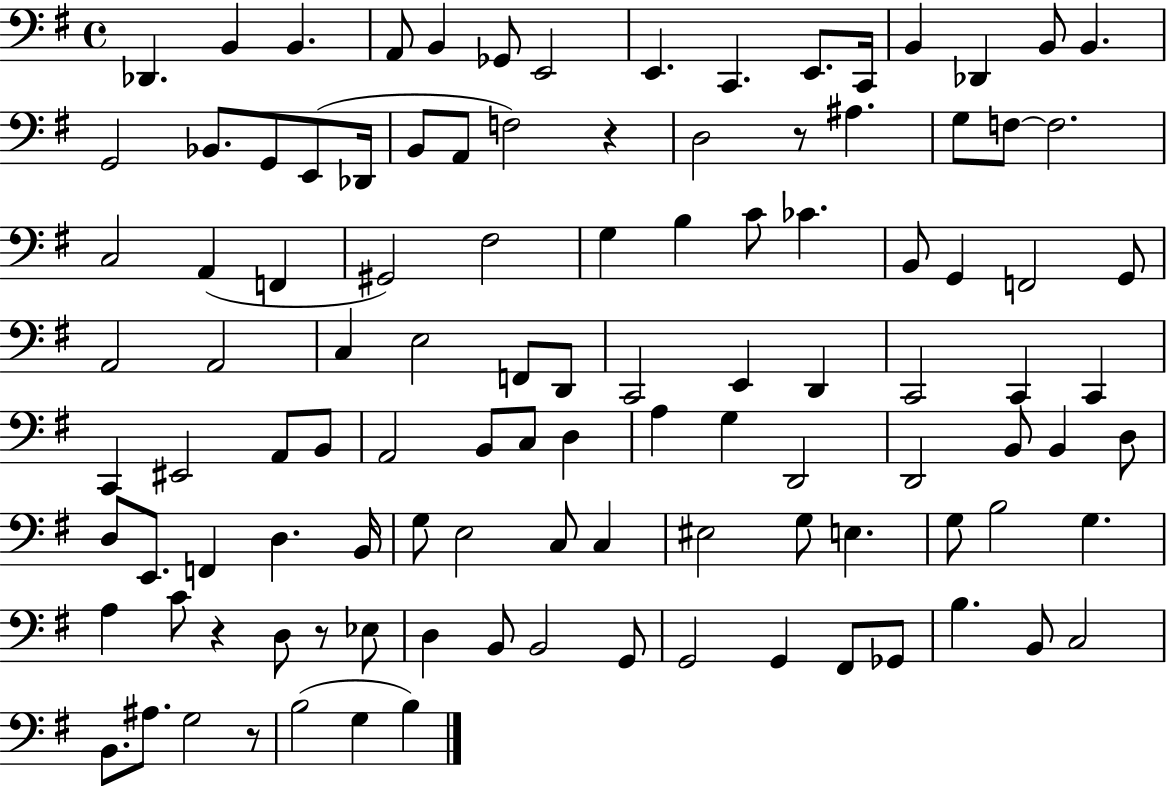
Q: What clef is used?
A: bass